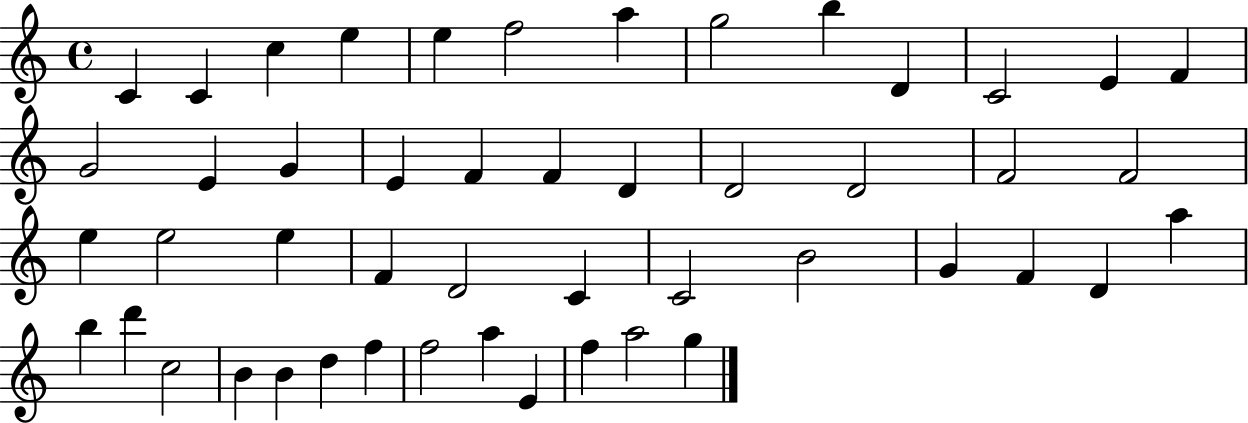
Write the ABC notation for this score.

X:1
T:
M:C
L:1/8
K:C
C2 C2 c2 e2 | e2 f4 a2 | g4 b2 D2 | C4 E2 F2 |
G4 E2 G2 | E2 F2 F2 D2 | D4 D4 | F4 F4 |
e2 e4 e2 | F2 D4 C2 | C4 B4 | G2 F2 D2 a2 |
b2 d'2 c4 | B2 B2 d2 f2 | f4 a2 E2 | f2 a4 g2 |]